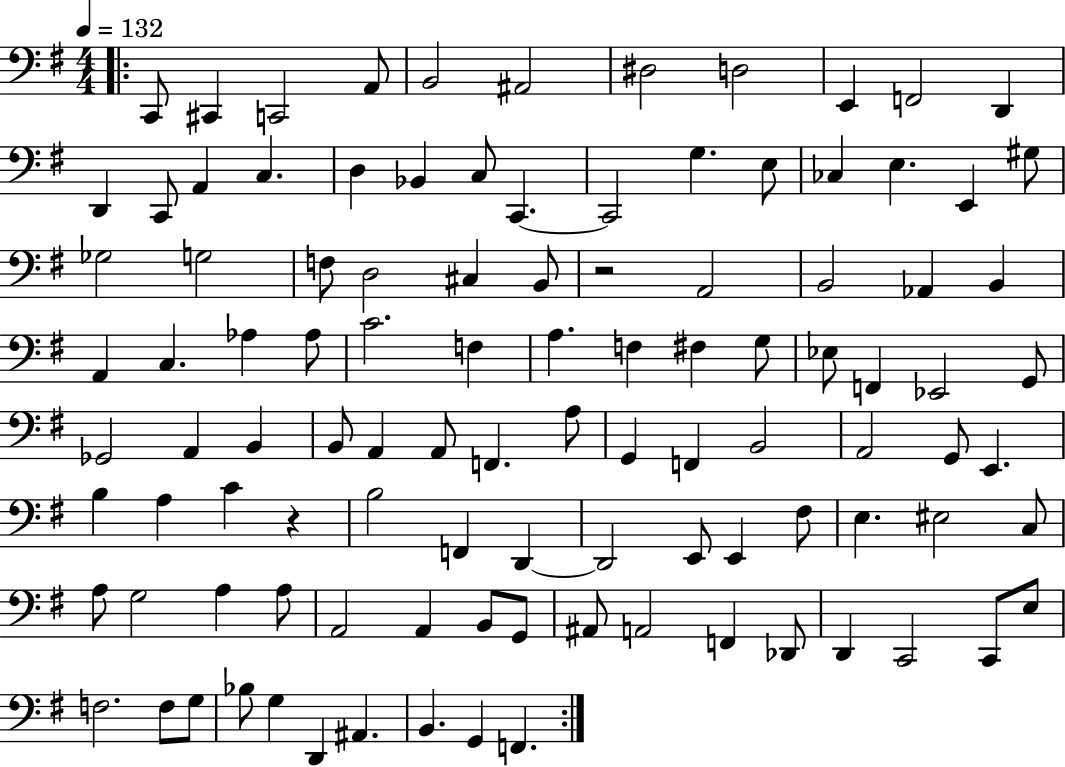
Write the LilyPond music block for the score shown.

{
  \clef bass
  \numericTimeSignature
  \time 4/4
  \key g \major
  \tempo 4 = 132
  \repeat volta 2 { \bar ".|:" c,8 cis,4 c,2 a,8 | b,2 ais,2 | dis2 d2 | e,4 f,2 d,4 | \break d,4 c,8 a,4 c4. | d4 bes,4 c8 c,4.~ | c,2 g4. e8 | ces4 e4. e,4 gis8 | \break ges2 g2 | f8 d2 cis4 b,8 | r2 a,2 | b,2 aes,4 b,4 | \break a,4 c4. aes4 aes8 | c'2. f4 | a4. f4 fis4 g8 | ees8 f,4 ees,2 g,8 | \break ges,2 a,4 b,4 | b,8 a,4 a,8 f,4. a8 | g,4 f,4 b,2 | a,2 g,8 e,4. | \break b4 a4 c'4 r4 | b2 f,4 d,4~ | d,2 e,8 e,4 fis8 | e4. eis2 c8 | \break a8 g2 a4 a8 | a,2 a,4 b,8 g,8 | ais,8 a,2 f,4 des,8 | d,4 c,2 c,8 e8 | \break f2. f8 g8 | bes8 g4 d,4 ais,4. | b,4. g,4 f,4. | }
}